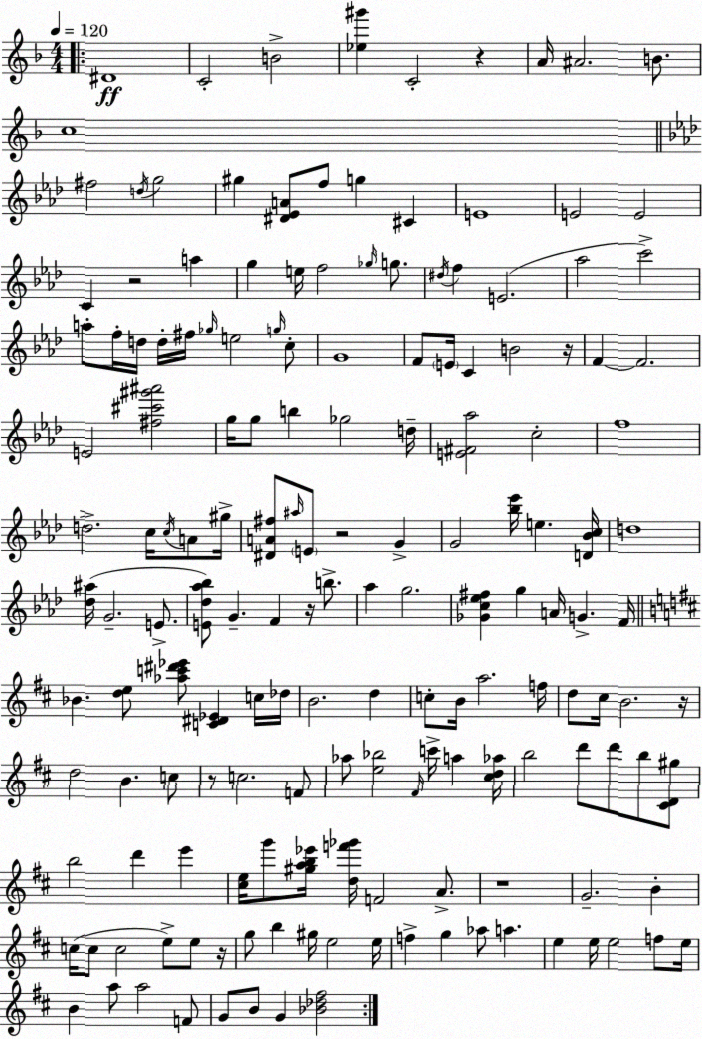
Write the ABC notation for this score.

X:1
T:
M:4/4
L:1/8
Q:1/4=120
K:Dm
|: !ff!^D8 | .C4 !accent!=B4 | [_e^g']2 .C4 z2 | A/2 ^A6 =B3/2 |
c8 ||
K:Fm
^f4 {/=d/2} g4 | ^g2 [^DE=A] f =g2 ^C2 | =E8 | =E4 =E4 |
C2 z4 =a2 | g2 =e/2 f4 {_g/2} =g3/2 | {/^d/2} f2 (=E6 | a4 !accent!c'4) |
.=a .f/2 =d/2 .=d/2 ^f/2 {_g/2} =e4 {=g/2} .c | G8 | F =E/2 C2 =B4 z/2 | F2- F6 |
=E4 [^f^c'^g'^a']4 | g/2 g =b2 _g4 !tenuto!=d/2 | [=E^Fa]4 .c4 | f8 |
!accent!=d6 c/2 {/c/2} =A !accent!^g/2 | [^D=A^f] {^a/2} =E z4 !accent!G2 | G4 [be']/2 =e3 [=DBc]/2 | =d8 |
([d^a]/2 !tenuto!G6 !accent!=E3/2 | [=Edab]) !tenuto!G3 F2 z/2 !accent!=b3/2 | a2 g6 | [_Gce^f]2 =g2 =A/2 !accent!=G3 =F/2 ||
K:D
_B3 [de] [_a=c'^d'_e'] [=C^D_E]2 =c/2 _d/2 | B6 d2 | .=c B/2 a6 =f/2 | d c/2 B6 z/2 |
d4 B3 =c | z =c6 =F | _a [e_b]4 {F/2} !accent!=c'/2 =a2 [^cd_a]/2 | b4 d' d' b [CD^g] |
b4 d'2 e'2 | [ce]/2 g' [^gab_e']/2 [d=f'_g']/2 =F4 !accent!A3/2 | z8 | !tenuto!G6 .B2 |
(=c/2 =c =c4 !accent!e) e z/2 | g b2 ^g/2 e4 e/2 | !accent!=f2 g2 _a =a3 | e2 e/2 e4 =f e/2 |
B2 a a4 =F | G B G2 [_B_df]4 :|